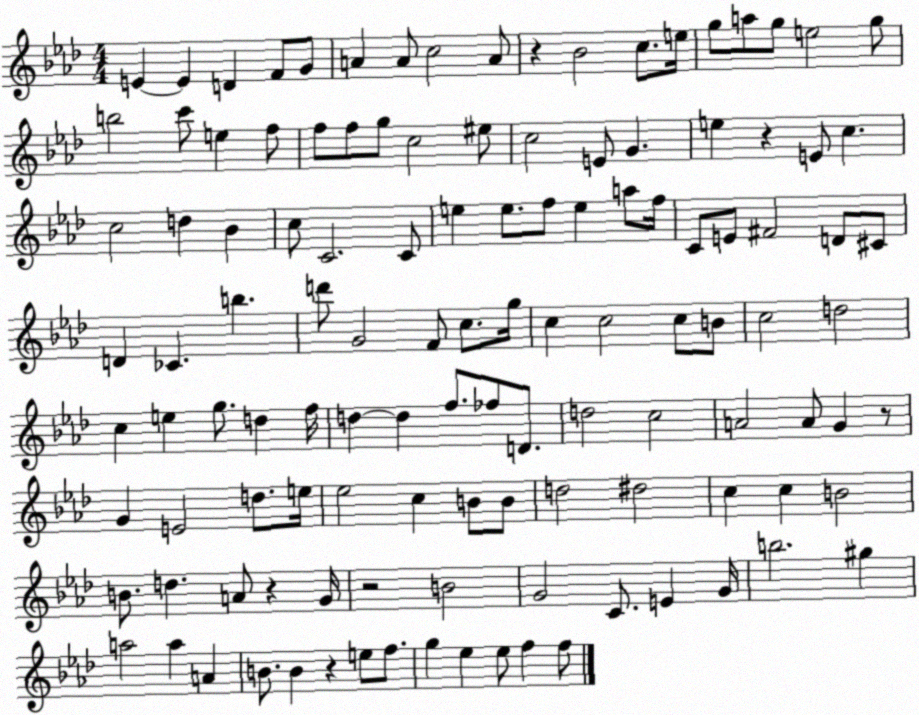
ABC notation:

X:1
T:
M:4/4
L:1/8
K:Ab
=E2- =E2 =D2 F G | =A2 =A c4 =A | z2 B4 c3/2 =e/2 | g =a g =e4 g |
=b4 c' =e2 f | f f g c4 ^e | c4 =E G3 | =e2 z2 =E c3 |
c4 =d2 B2 | c C6 C | =e2 =e3/2 f =e2 =a f/2 | C =E ^F4 =D ^C |
=D2 _C3 =b3 | =d' G4 F c3/2 g/2 | c2 c4 c =B | c4 =d4 |
c2 =e2 g3/2 =d2 f/2 | =d2- =d2 f3/2 _f =D3/2 | =d4 c4 | =A4 =A G2 z |
G2 =E4 =d3/2 =e/2 | e4 c2 =B =B | =d4 ^d4 | c2 c2 =B4 |
=B3/2 =d3 =A z2 G/2 | z4 =B4 | G4 C3/2 =E2 G/2 | =b6 ^g2 |
=a4 =a2 =A2 | =B3/2 =B2 z2 =e f3/2 | g2 e2 e f2 f |]